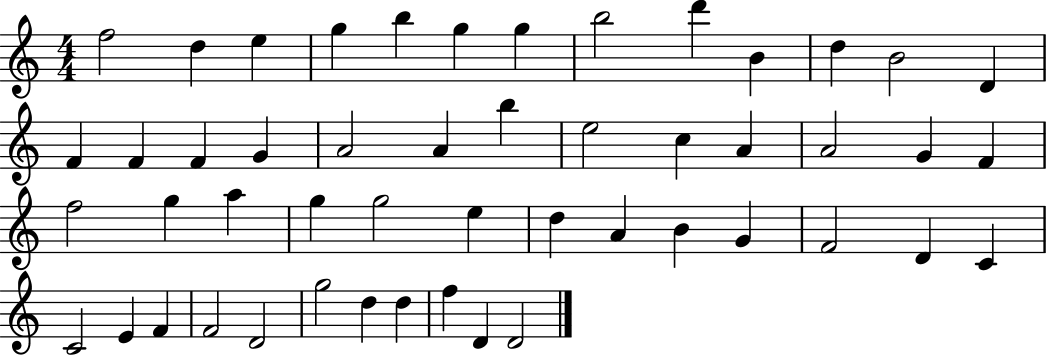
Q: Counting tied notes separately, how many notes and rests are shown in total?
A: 50